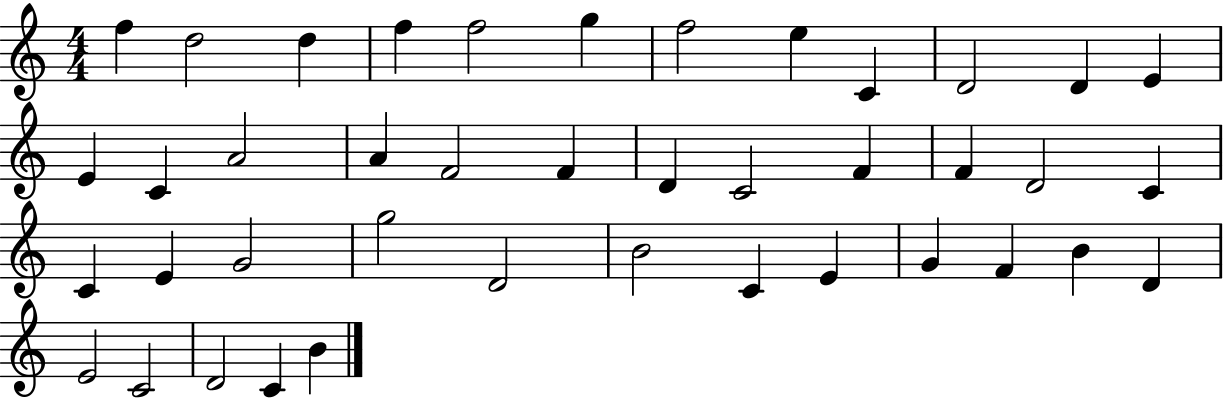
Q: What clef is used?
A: treble